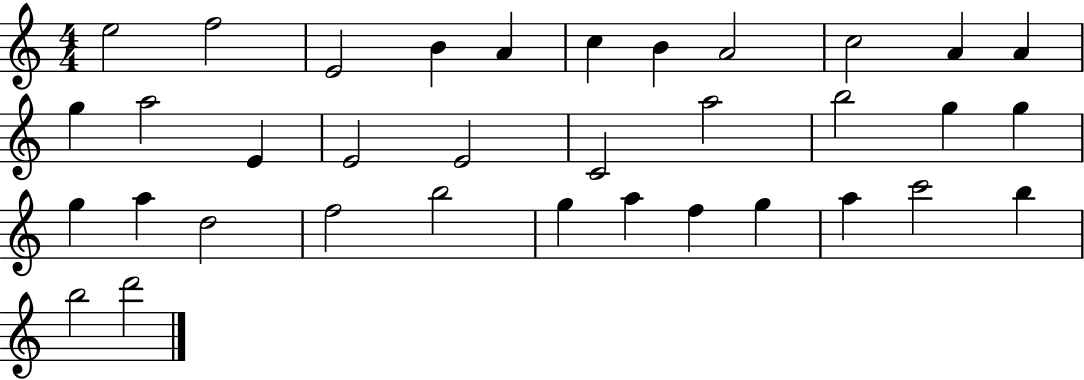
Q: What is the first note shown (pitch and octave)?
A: E5